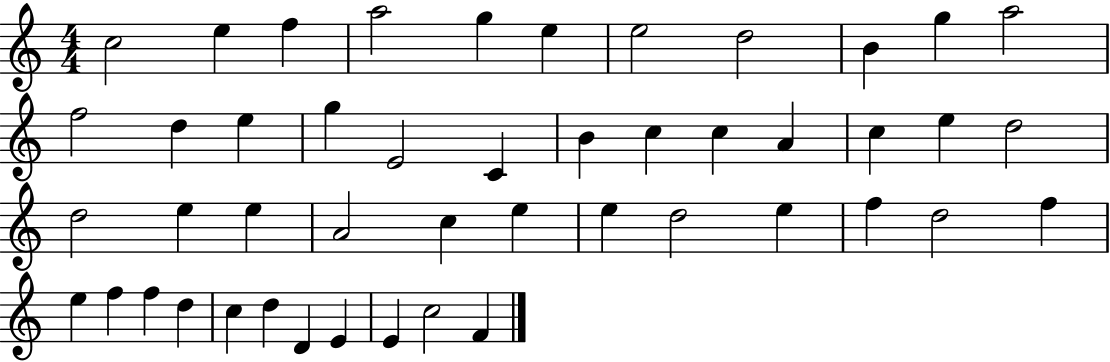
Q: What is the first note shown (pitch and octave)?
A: C5